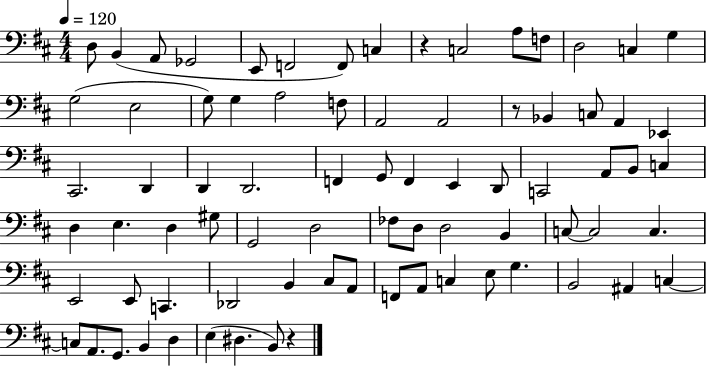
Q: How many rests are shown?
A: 3